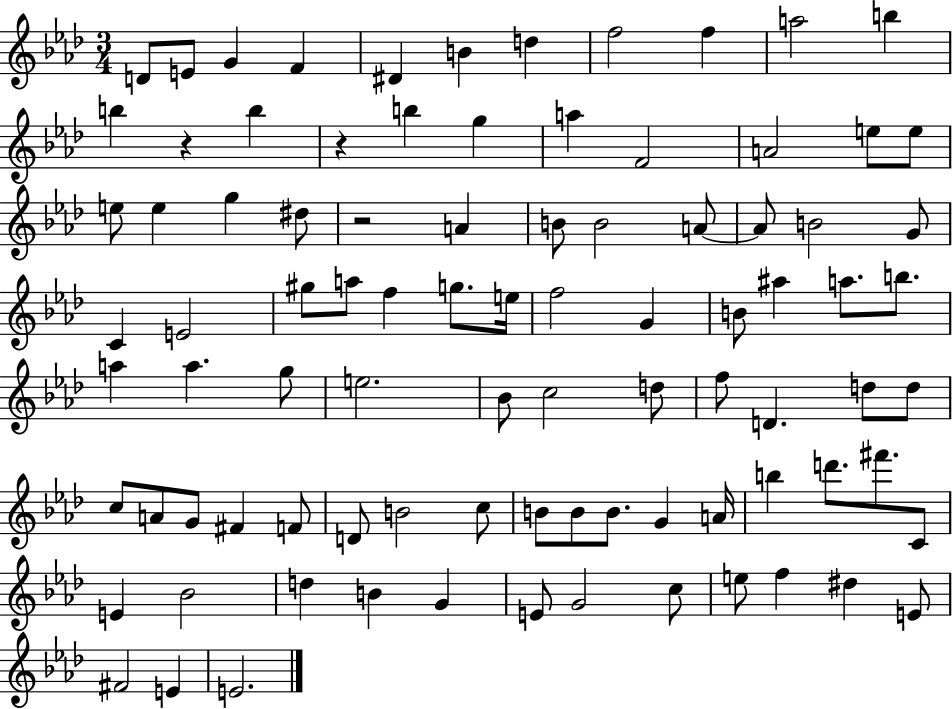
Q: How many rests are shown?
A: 3